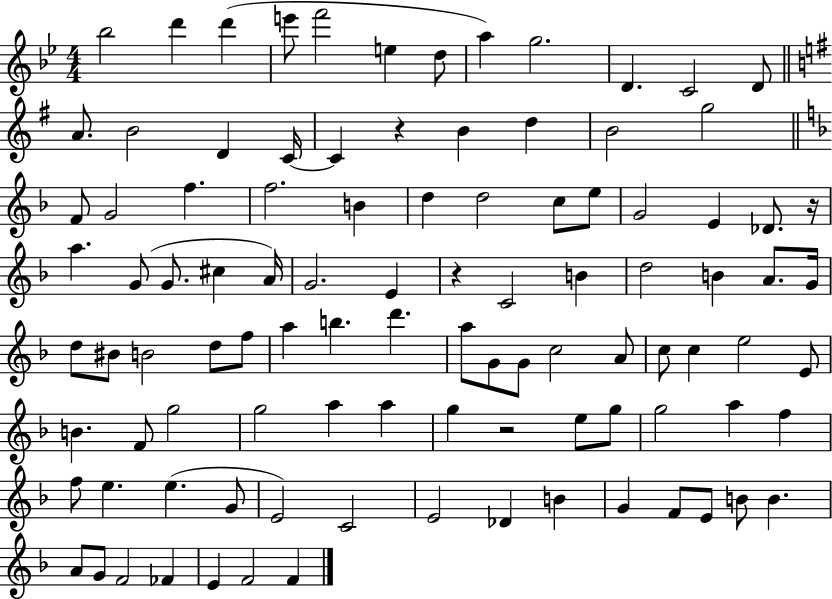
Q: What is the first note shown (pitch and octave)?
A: Bb5